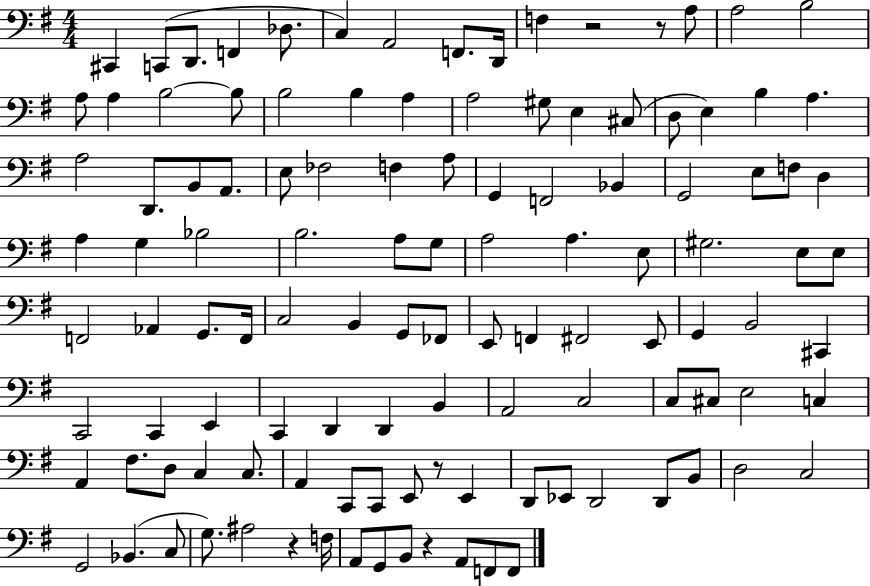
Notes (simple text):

C#2/q C2/e D2/e. F2/q Db3/e. C3/q A2/h F2/e. D2/s F3/q R/h R/e A3/e A3/h B3/h A3/e A3/q B3/h B3/e B3/h B3/q A3/q A3/h G#3/e E3/q C#3/e D3/e E3/q B3/q A3/q. A3/h D2/e. B2/e A2/e. E3/e Fb3/h F3/q A3/e G2/q F2/h Bb2/q G2/h E3/e F3/e D3/q A3/q G3/q Bb3/h B3/h. A3/e G3/e A3/h A3/q. E3/e G#3/h. E3/e E3/e F2/h Ab2/q G2/e. F2/s C3/h B2/q G2/e Fb2/e E2/e F2/q F#2/h E2/e G2/q B2/h C#2/q C2/h C2/q E2/q C2/q D2/q D2/q B2/q A2/h C3/h C3/e C#3/e E3/h C3/q A2/q F#3/e. D3/e C3/q C3/e. A2/q C2/e C2/e E2/e R/e E2/q D2/e Eb2/e D2/h D2/e B2/e D3/h C3/h G2/h Bb2/q. C3/e G3/e. A#3/h R/q F3/s A2/e G2/e B2/e R/q A2/e F2/e F2/e